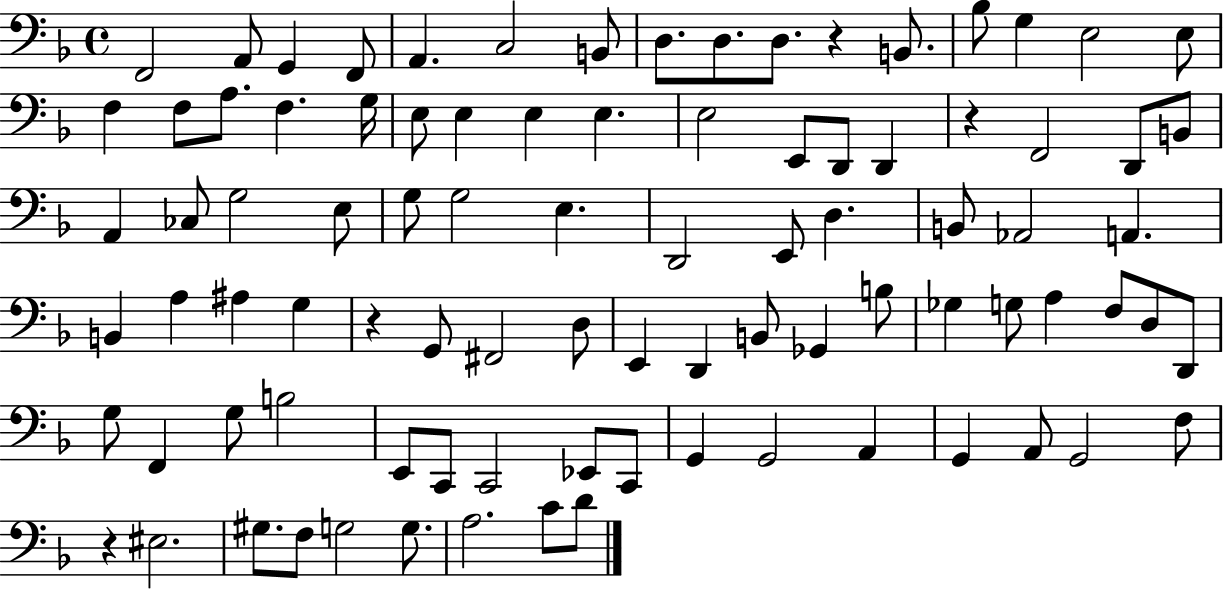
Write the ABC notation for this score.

X:1
T:
M:C
L:1/8
K:F clef=bass
F,,4 A,, G,,2 F,, | A,,3 C,4 =B,, | D,3/2 D,3/2 D,3/2 z2 =B,,3/2 | B, G,2 E,4 E, |
F,2 F, A,3/2 F,3 G,/2 | E, E,2 E,2 E,3 | E,4 E,, D,, D,,2 | z2 F,,4 D,, =B,, |
A,,2 _C, G,4 E, | G, G,4 E,3 | D,,4 E,, D,3 | =B,, _A,,4 =A,,3 |
=B,,2 A,2 ^A,2 G,2 | z2 G,, ^F,,4 D, | E,,2 D,,2 =B,, _G,,2 =B, | _G,2 =G, A,2 F, D, D,, |
G, F,,2 G, =B,4 | E,, C,, C,,4 _E,, C,, | G,,2 G,,4 A,,2 | G,,2 A,, G,,4 F, |
z2 ^E,6 | ^G,3/2 F, =G,4 =G,3/2 | A,6 C D |]